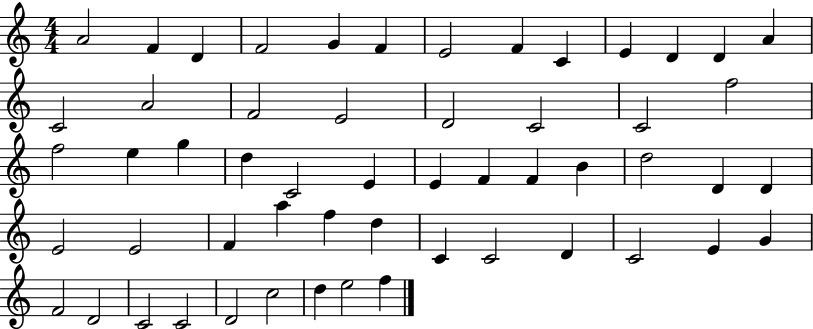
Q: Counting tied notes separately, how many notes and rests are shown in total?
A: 55